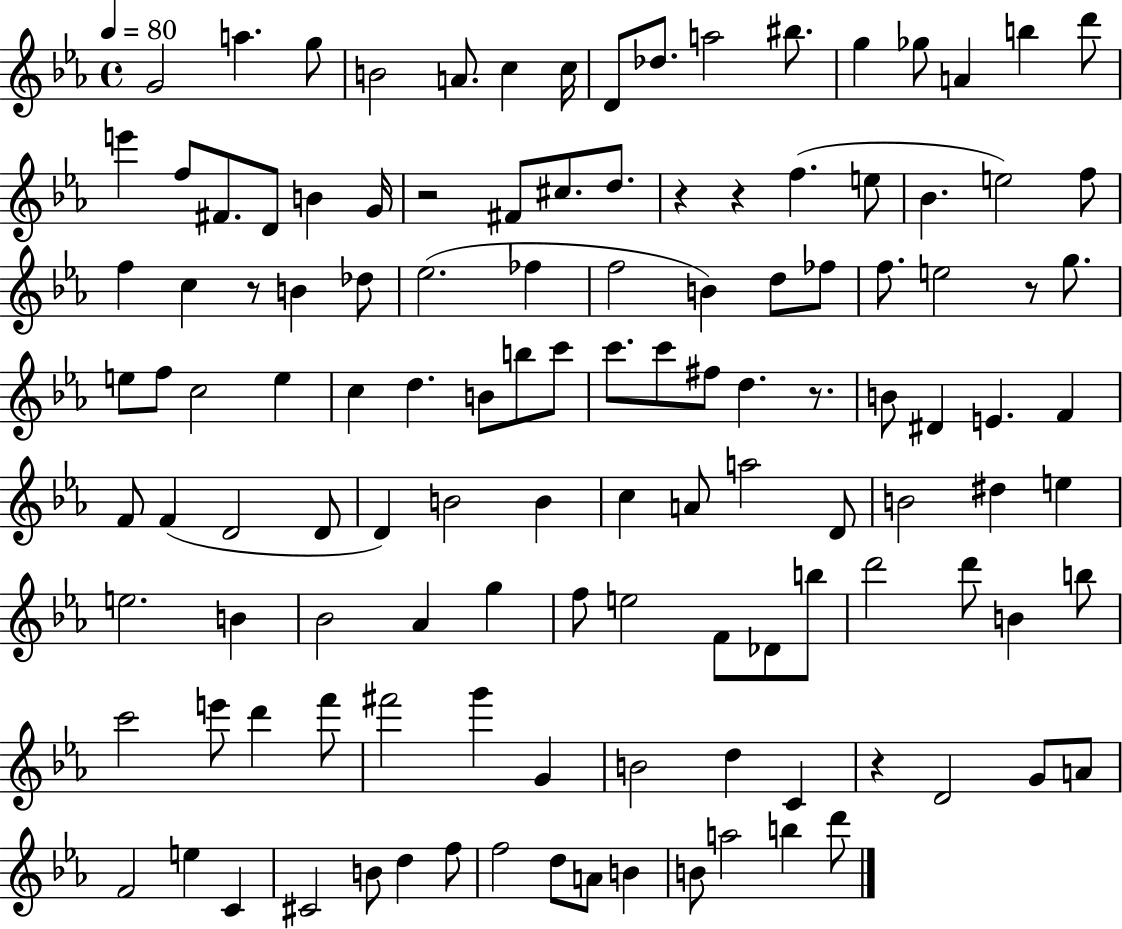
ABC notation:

X:1
T:
M:C
L:1/8
Q:1/4=80
K:Eb
G4 =a3 g | =B4 =A3/2 c2 c/2 | D _d3/2 =a4 ^b3/2 | g2 _g =A2 =b2 d' |
=e'2 f ^F3/2 D =B2 G/2 | z4 ^F ^c3/2 d3/2 | z2 z2 (f3 =e | B3 =e4) f |
f2 c2 z =B2 _d | (e6 _f2 | f4 =B2) d _f | f3/2 =e4 z g3/2 |
=e f c4 =e2 | c2 d3 =B =b c' | c'3/2 c' ^f d3 z3/2 | =B ^D2 =E3 F2 |
F (F2 D4 D | D2) =B4 =B2 | c2 =A =a4 D | =B4 ^d2 =e2 |
=e6 =B2 | B4 A2 g2 | f =e4 F _D =b | d'4 d' =B2 =b |
c'4 =e' d'2 f' | ^f'4 g'2 G2 | =B4 d2 C2 | z2 D4 G =A |
F4 =e2 C2 | ^C4 =B d2 f | f4 d =A =B2 | =B =a4 =b2 d' |]